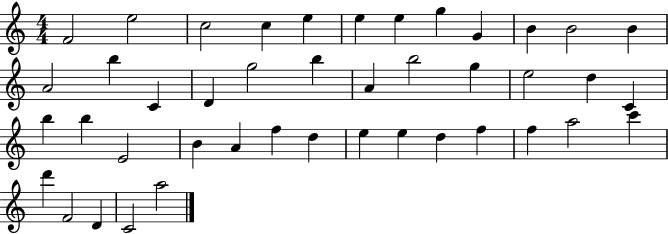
F4/h E5/h C5/h C5/q E5/q E5/q E5/q G5/q G4/q B4/q B4/h B4/q A4/h B5/q C4/q D4/q G5/h B5/q A4/q B5/h G5/q E5/h D5/q C4/q B5/q B5/q E4/h B4/q A4/q F5/q D5/q E5/q E5/q D5/q F5/q F5/q A5/h C6/q D6/q F4/h D4/q C4/h A5/h